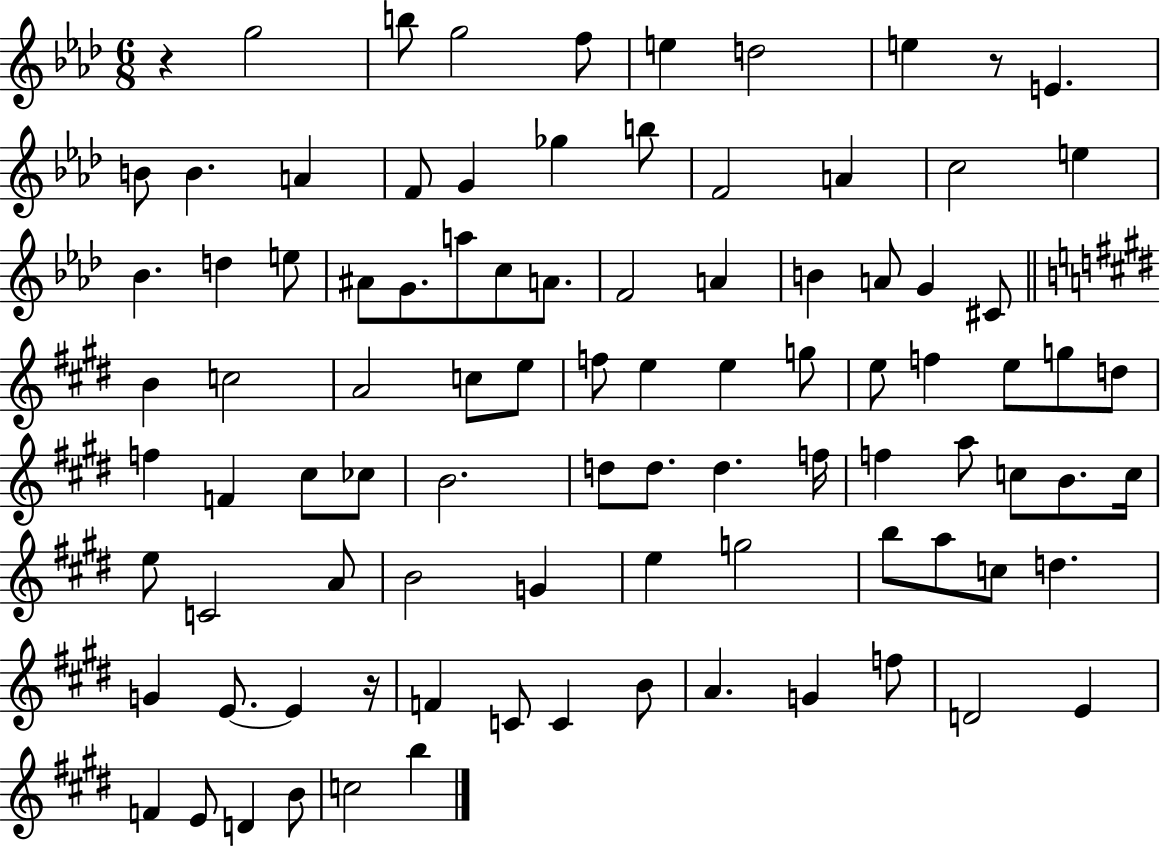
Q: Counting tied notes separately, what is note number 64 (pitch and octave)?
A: A4